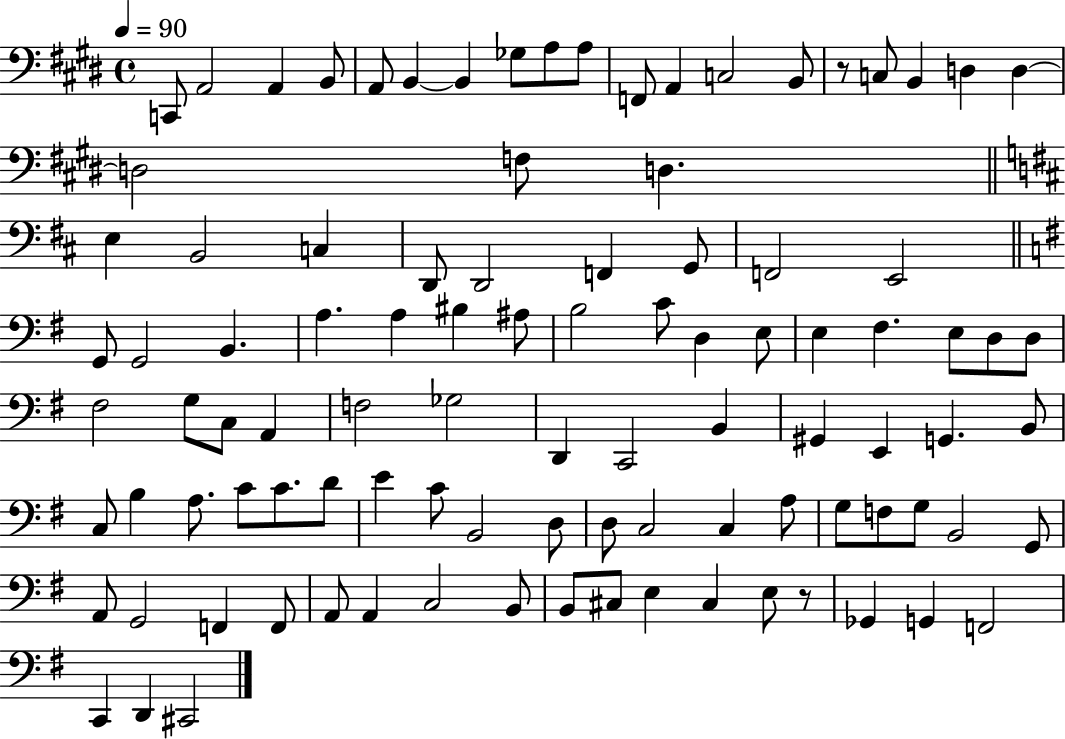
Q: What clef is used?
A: bass